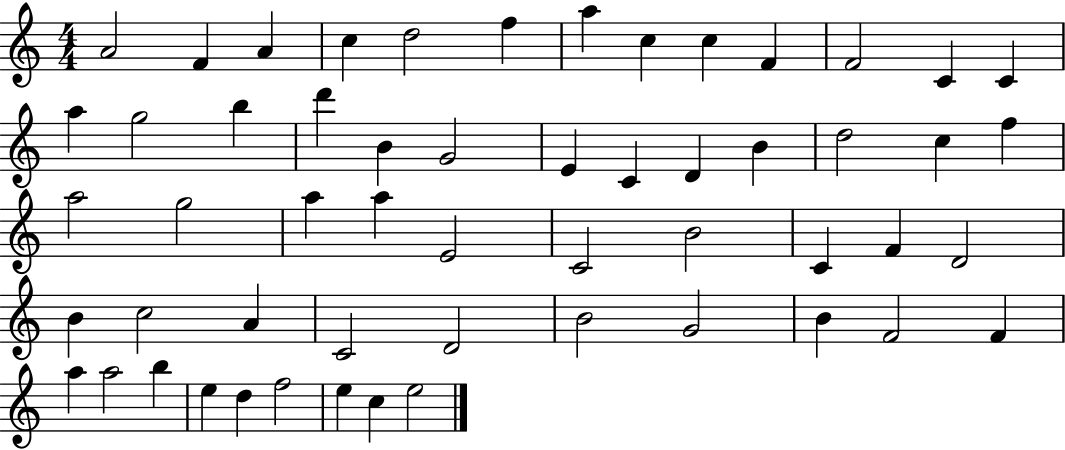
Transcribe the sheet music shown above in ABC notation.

X:1
T:
M:4/4
L:1/8
K:C
A4 F2 A2 | c2 d4 f2 | a2 c2 c2 F2 | F4 C2 C2 |
a2 g4 b2 | d'2 B2 G4 | E2 C2 D2 B2 | d4 c2 f2 |
a4 g4 | a2 a2 E4 | C4 B4 | C2 F2 D4 |
B2 c4 A2 | C4 D4 | B4 G4 | B2 F4 F2 |
a2 a4 b2 | e2 d2 f4 | e2 c2 e4 |]